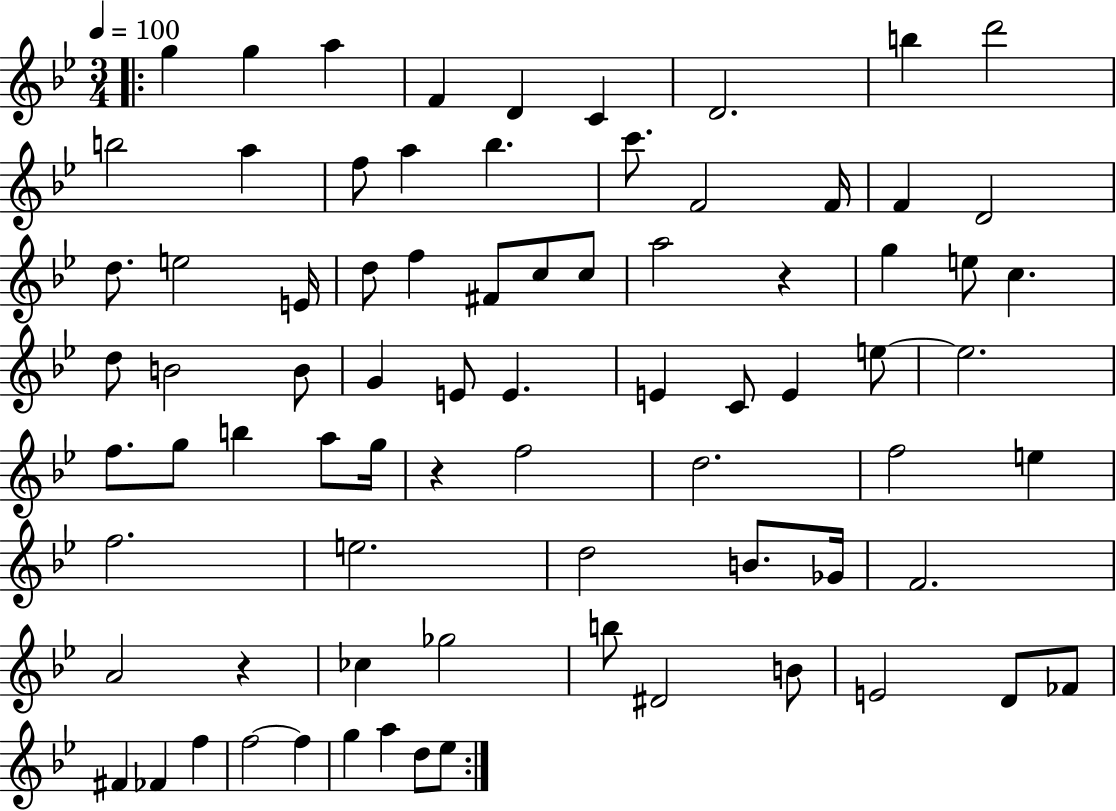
{
  \clef treble
  \numericTimeSignature
  \time 3/4
  \key bes \major
  \tempo 4 = 100
  \repeat volta 2 { \bar ".|:" g''4 g''4 a''4 | f'4 d'4 c'4 | d'2. | b''4 d'''2 | \break b''2 a''4 | f''8 a''4 bes''4. | c'''8. f'2 f'16 | f'4 d'2 | \break d''8. e''2 e'16 | d''8 f''4 fis'8 c''8 c''8 | a''2 r4 | g''4 e''8 c''4. | \break d''8 b'2 b'8 | g'4 e'8 e'4. | e'4 c'8 e'4 e''8~ | e''2. | \break f''8. g''8 b''4 a''8 g''16 | r4 f''2 | d''2. | f''2 e''4 | \break f''2. | e''2. | d''2 b'8. ges'16 | f'2. | \break a'2 r4 | ces''4 ges''2 | b''8 dis'2 b'8 | e'2 d'8 fes'8 | \break fis'4 fes'4 f''4 | f''2~ f''4 | g''4 a''4 d''8 ees''8 | }
}